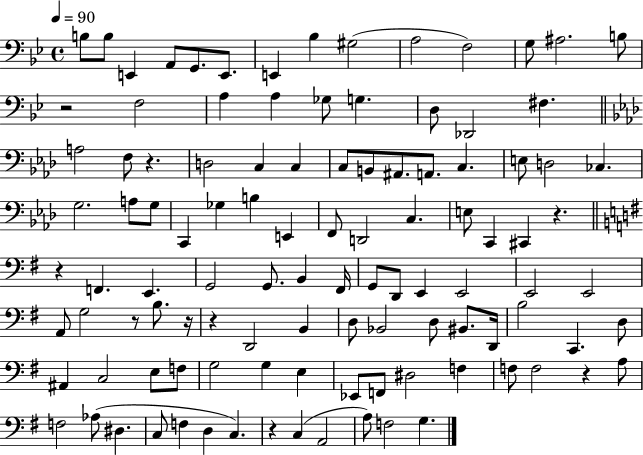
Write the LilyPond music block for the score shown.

{
  \clef bass
  \time 4/4
  \defaultTimeSignature
  \key bes \major
  \tempo 4 = 90
  b8 b8 e,4 a,8 g,8. e,8. | e,4 bes4 gis2( | a2 f2) | g8 ais2. b8 | \break r2 f2 | a4 a4 ges8 g4. | d8 des,2 fis4. | \bar "||" \break \key f \minor a2 f8 r4. | d2 c4 c4 | c8 b,8 ais,8. a,8. c4. | e8 d2 ces4. | \break g2. a8 g8 | c,4 ges4 b4 e,4 | f,8 d,2 c4. | e8 c,4 cis,4 r4. | \break \bar "||" \break \key g \major r4 f,4. e,4. | g,2 g,8. b,4 fis,16 | g,8 d,8 e,4 e,2 | e,2 e,2 | \break a,8 g2 r8 b8. r16 | r4 d,2 b,4 | d8 bes,2 d8 bis,8. d,16 | b2 c,4. d8 | \break ais,4 c2 e8 f8 | g2 g4 e4 | ees,8 f,8 dis2 f4 | f8 f2 r4 a8 | \break f2 aes8( dis4. | c8 f4 d4 c4.) | r4 c4( a,2 | a8) f2 g4. | \break \bar "|."
}